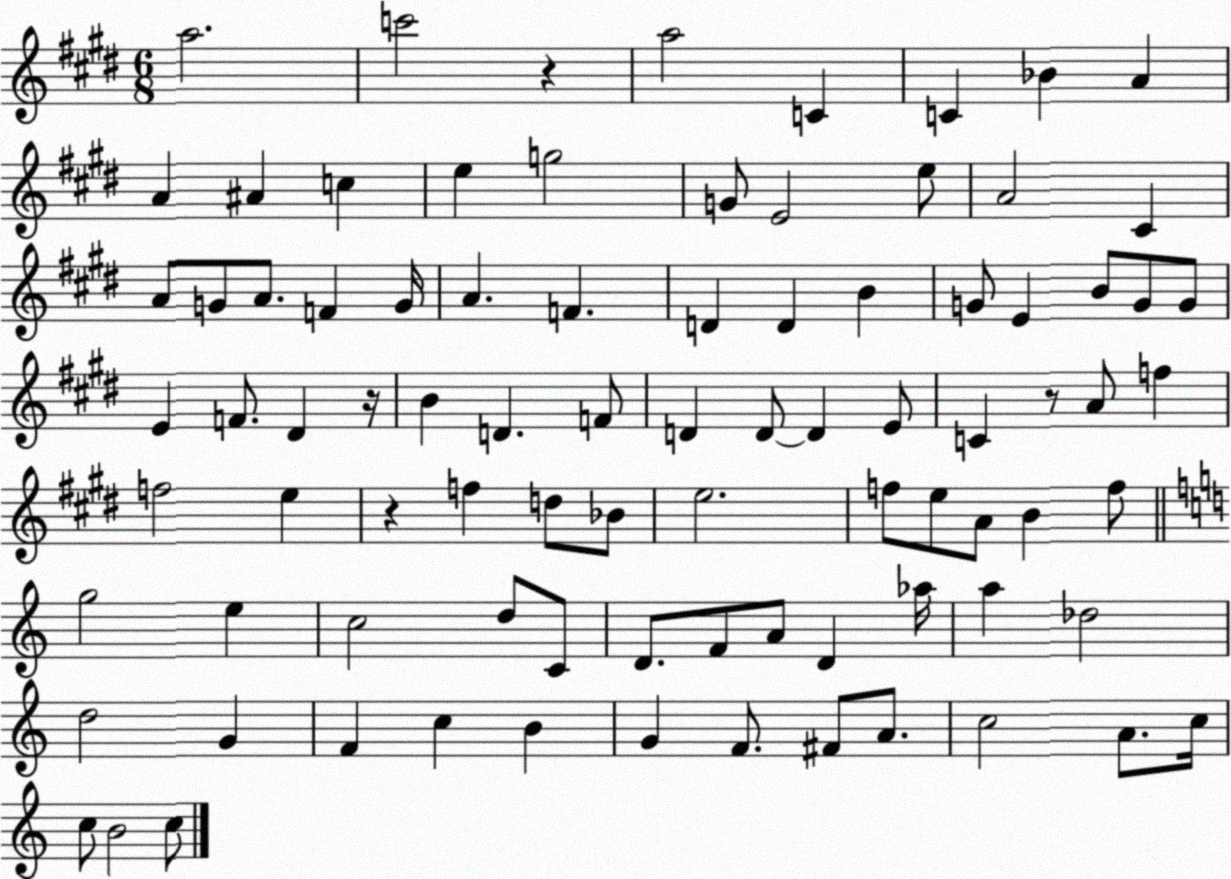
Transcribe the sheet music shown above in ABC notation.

X:1
T:
M:6/8
L:1/8
K:E
a6 | =c'4 z2 | a4 =C2 | =C2 _B2 A2 |
A2 ^A2 =c2 | e2 =g4 | =G E4 e | A4 C2 |
A =G A3/2 =F2 =G/2 | A3 =F3 | =D2 =D2 B2 | =G E2 B =G =G |
E2 =F3/2 D2 z/2 | B2 =D3 =F | =D2 =D- =D2 E | =C2 z A =f2 |
=f4 e2 | z2 =f2 =d _B | e6 | =f e A B2 =f ||
K:C
g4 e2 | c4 d C | D3/2 F A D2 _a/2 | a2 _d4 |
d4 G2 | F2 c2 B2 | G2 F3/2 ^F A3/2 | c4 A3/2 c/2 |
c B4 c |]